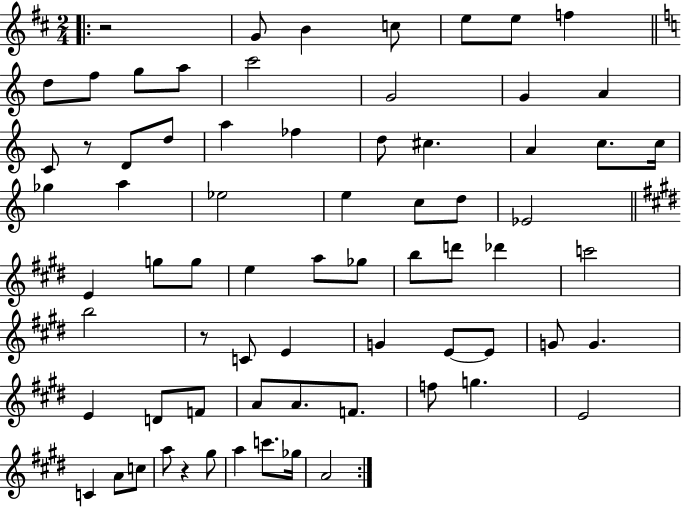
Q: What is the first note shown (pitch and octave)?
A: G4